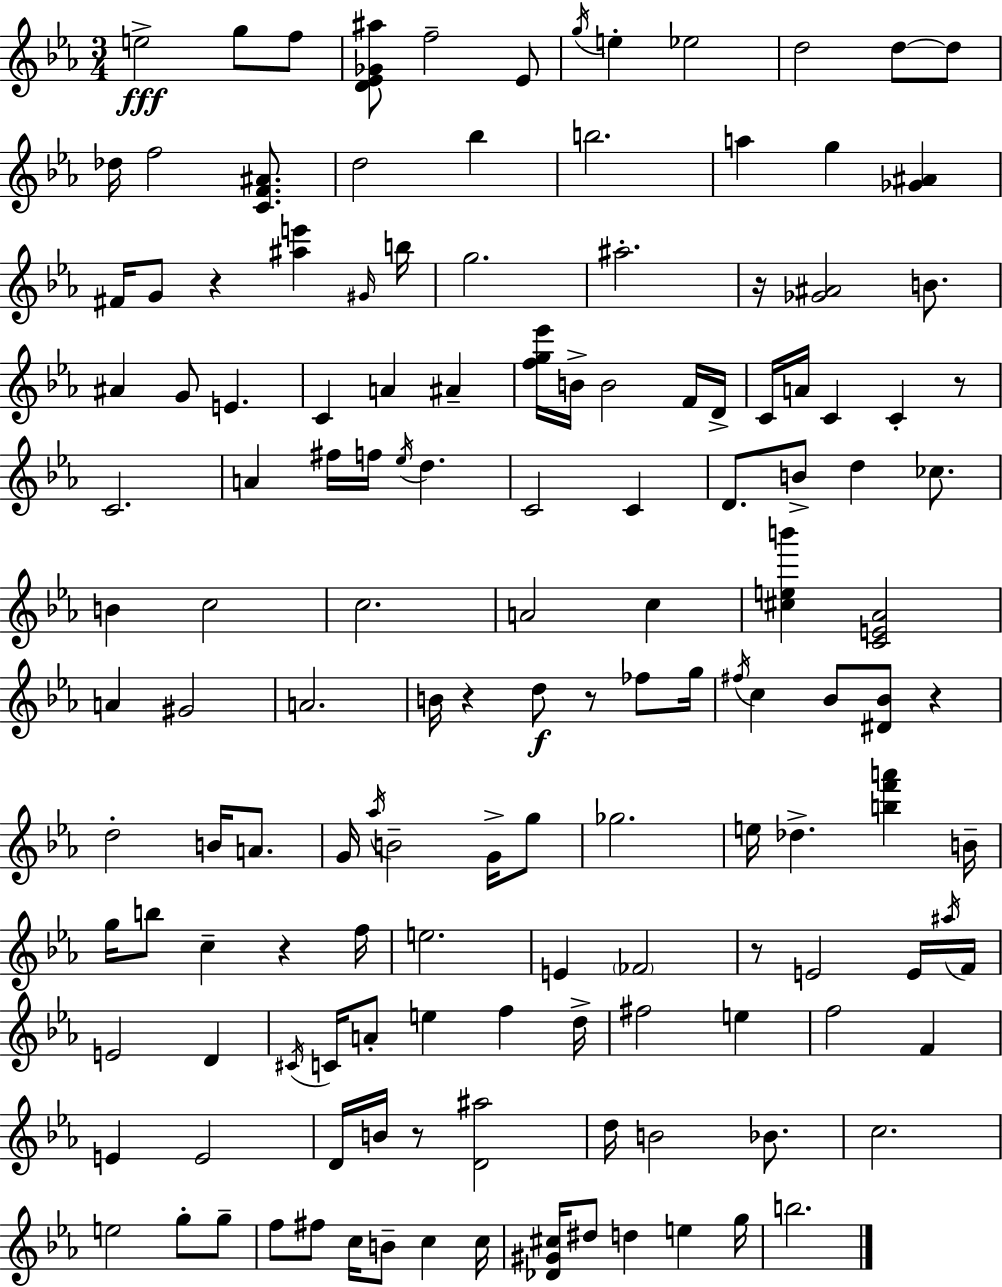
X:1
T:
M:3/4
L:1/8
K:Cm
!fff!!accent!=e4 g f | [DE_G^a] !tenuto!f4 E | {/g/2} .=e2 _e4 | d4 d- d |
_d/2 f4 [CF^A]3/2 | d4 b2 | =b6 | =a2 g2 [_G^A]2 |
^F/2 G z2 [^a=e']2 {^G/2} =b/2 | g6 | .^a6 | z/2 [_G^A]4 =B3/2 |
^A2 G =E3 | C2 =A2 !tenuto!^A2 | [fge']/2 !accent!=B/2 =B4 F/2 !accent!D/2 | C/2 =A/2 C2 .C2 z |
C6 | =A2 ^f/2 =f/2 {/e/2} d3 | C4 C2 | D3/2 !accent!=B d2 _c3/2 |
=B2 c4 | c6 | =A4 c2 | [^c=e=b']2 [=C=EA]4 |
=A2 ^G4 | =A6 | =B/2 z2 !f!d z _f g/2 | {/^f/2} c2 B [^DB] z2 |
.d4 =B/2 =A3/2 | G/2 {/a/2} !tenuto!=B4 !accent!G/2 g | _g6 | =e/2 !accent!_d3 [=bf'=a']2 !tenuto!=B/2 |
g/2 =b !tenuto!c2 z2 f/2 | =e6 | =E2 _F4 | z =E4 =E/2 {/^a/2} F/2 |
=E4 D2 | {/^C/2} =C/2 .=A =e2 f2 !accent!d/2 | ^f4 =e2 | f4 F2 |
=E2 =E4 | D/2 =B/2 z [D^a]4 | d/2 =B4 _B3/2 | c6 |
=e4 .g !tenuto!g | f ^f c/2 !tenuto!=B c2 c/2 | [_D^G^c]/2 ^d =d2 =e2 =g/2 | =b6 |]